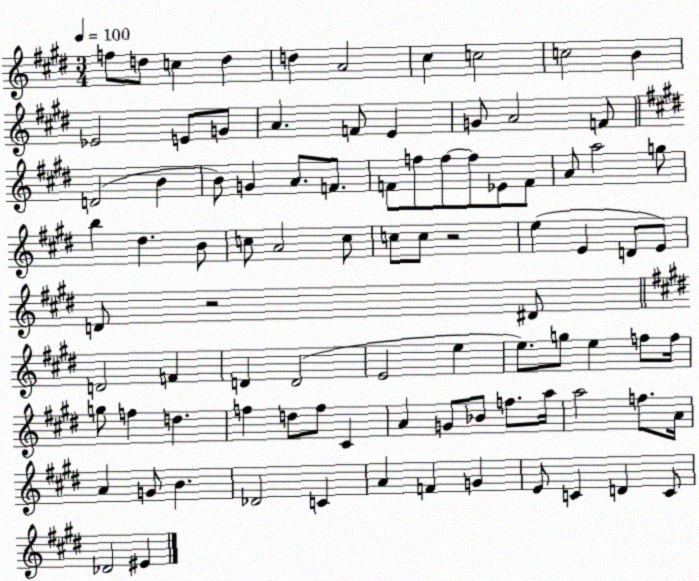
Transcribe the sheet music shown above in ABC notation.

X:1
T:
M:3/4
L:1/8
Q:1/4=100
K:E
=f =d =c2 =d2 | =d2 A4 | c2 =c4 | =c4 B2 |
_E4 =E =G | A3 =F E2 | =G A4 =F ||
K:E
(=D4 B2 | B) =G2 A3/2 =F3/2 | =F =f =f- =f _E =F | A a4 =g |
b2 d3 B | =c A4 =c | =c =c z4 | (e2 E2 =D E) |
=D z4 ^D ||
K:E
=D4 =F2 | =D2 (=D4 | E4 e2 | e3/2) =g e2 =f =f/2 |
=g =f2 =d3 | =f2 =d =f C2 | A2 =G _B =f3/2 a/2 | a4 =f3/2 A/2 |
A2 =G B3 | _D4 =C2 | A2 =F2 =G2 | E =C2 =D2 =C |
_D4 ^E2 |]